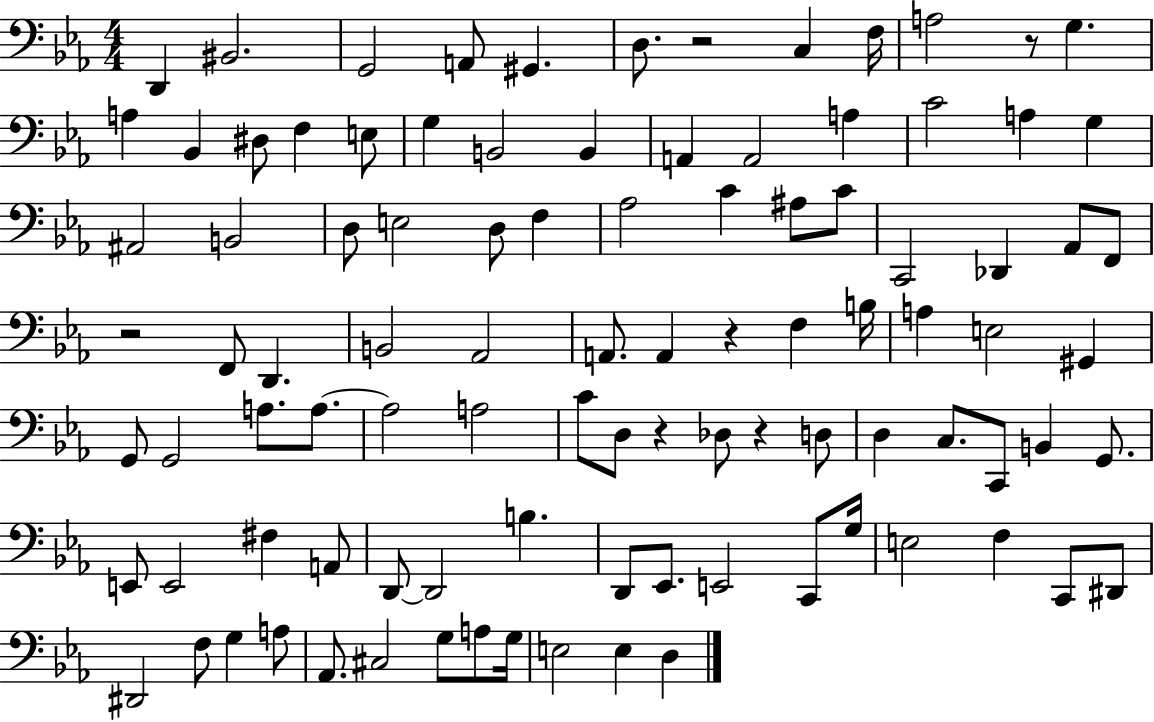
D2/q B#2/h. G2/h A2/e G#2/q. D3/e. R/h C3/q F3/s A3/h R/e G3/q. A3/q Bb2/q D#3/e F3/q E3/e G3/q B2/h B2/q A2/q A2/h A3/q C4/h A3/q G3/q A#2/h B2/h D3/e E3/h D3/e F3/q Ab3/h C4/q A#3/e C4/e C2/h Db2/q Ab2/e F2/e R/h F2/e D2/q. B2/h Ab2/h A2/e. A2/q R/q F3/q B3/s A3/q E3/h G#2/q G2/e G2/h A3/e. A3/e. A3/h A3/h C4/e D3/e R/q Db3/e R/q D3/e D3/q C3/e. C2/e B2/q G2/e. E2/e E2/h F#3/q A2/e D2/e D2/h B3/q. D2/e Eb2/e. E2/h C2/e G3/s E3/h F3/q C2/e D#2/e D#2/h F3/e G3/q A3/e Ab2/e. C#3/h G3/e A3/e G3/s E3/h E3/q D3/q